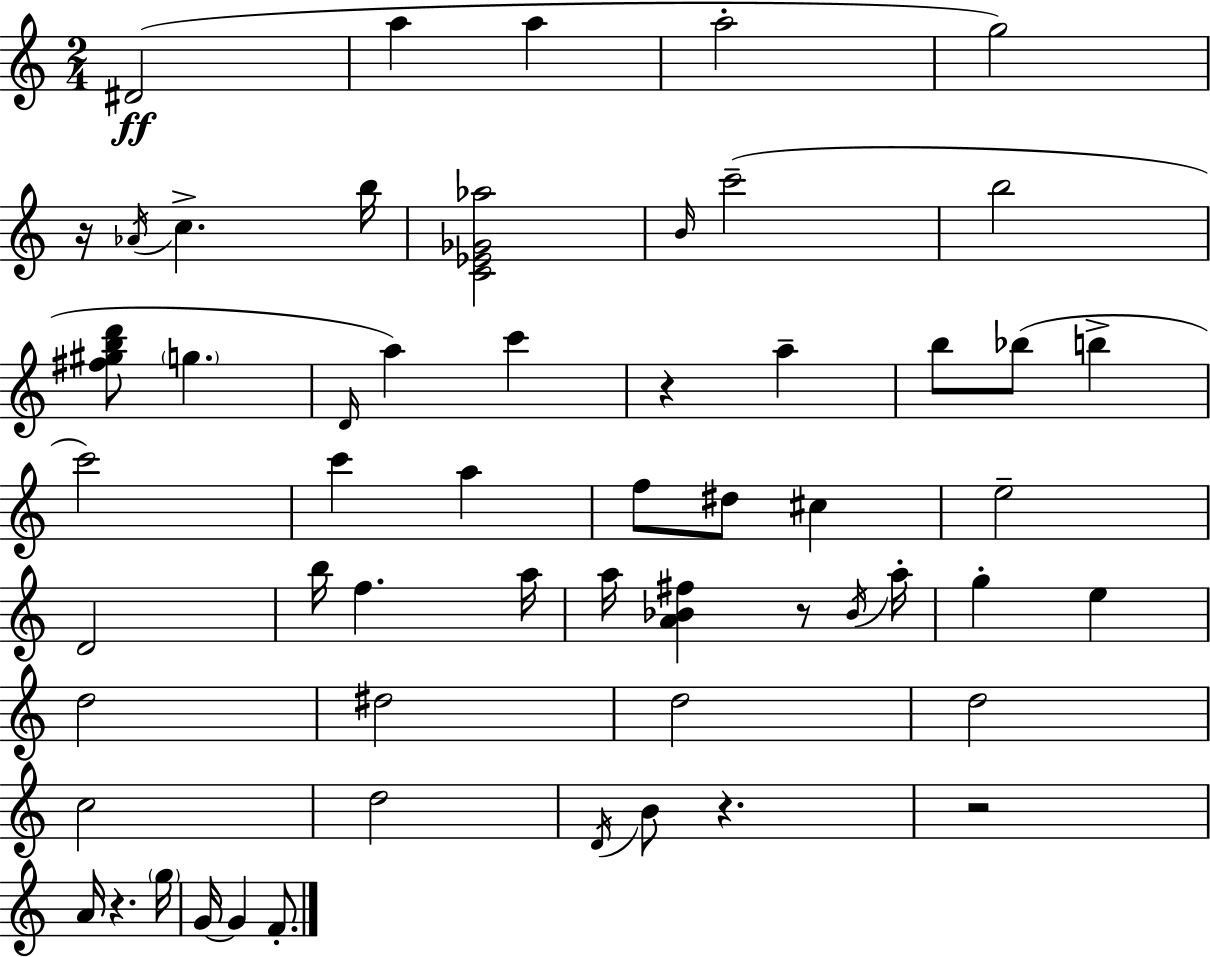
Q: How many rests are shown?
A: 6